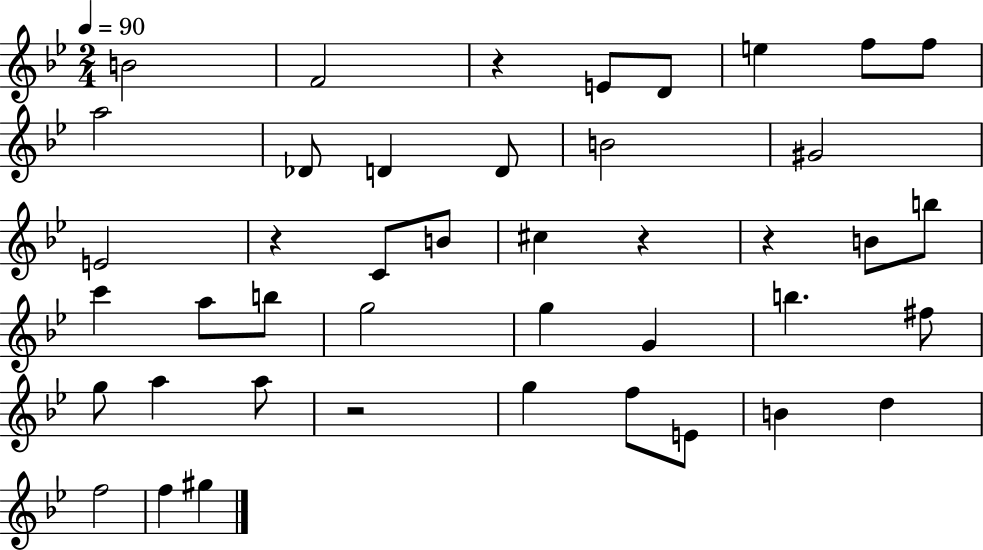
{
  \clef treble
  \numericTimeSignature
  \time 2/4
  \key bes \major
  \tempo 4 = 90
  b'2 | f'2 | r4 e'8 d'8 | e''4 f''8 f''8 | \break a''2 | des'8 d'4 d'8 | b'2 | gis'2 | \break e'2 | r4 c'8 b'8 | cis''4 r4 | r4 b'8 b''8 | \break c'''4 a''8 b''8 | g''2 | g''4 g'4 | b''4. fis''8 | \break g''8 a''4 a''8 | r2 | g''4 f''8 e'8 | b'4 d''4 | \break f''2 | f''4 gis''4 | \bar "|."
}